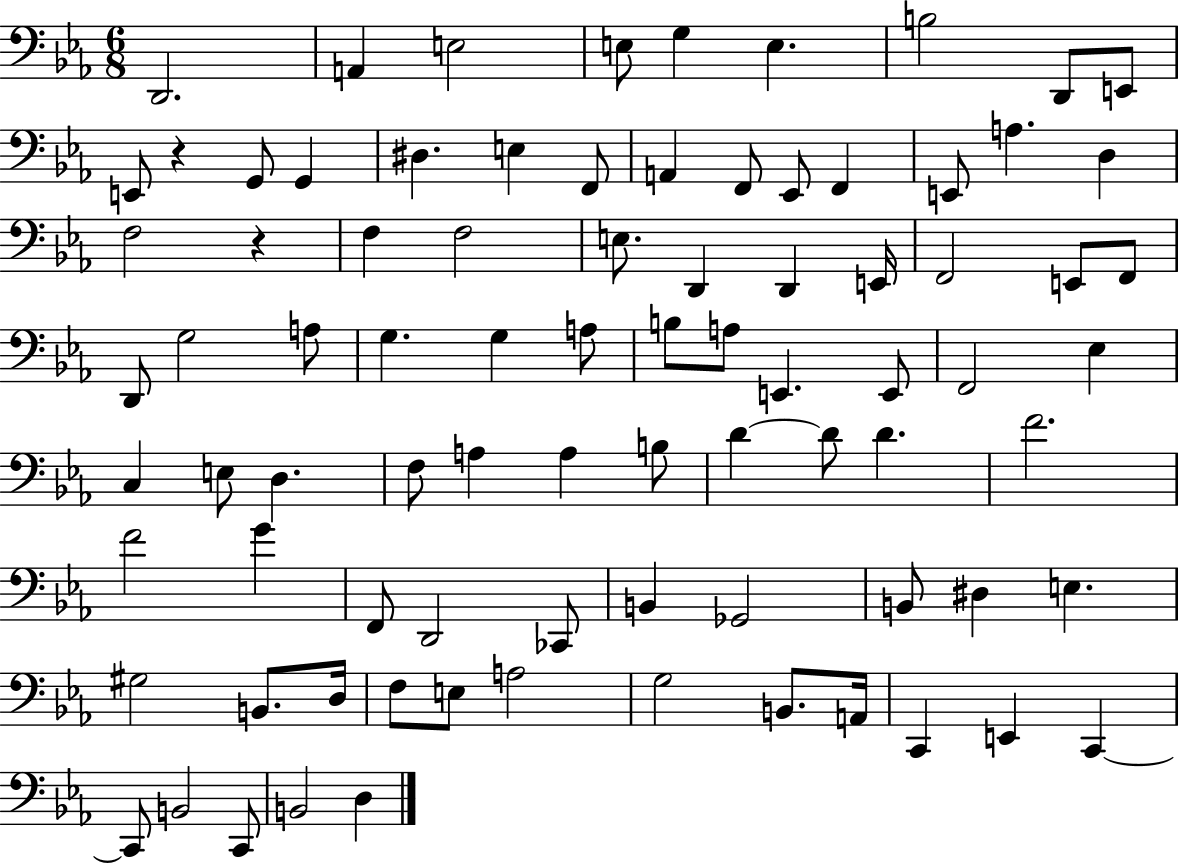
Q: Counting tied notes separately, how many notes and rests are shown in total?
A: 84